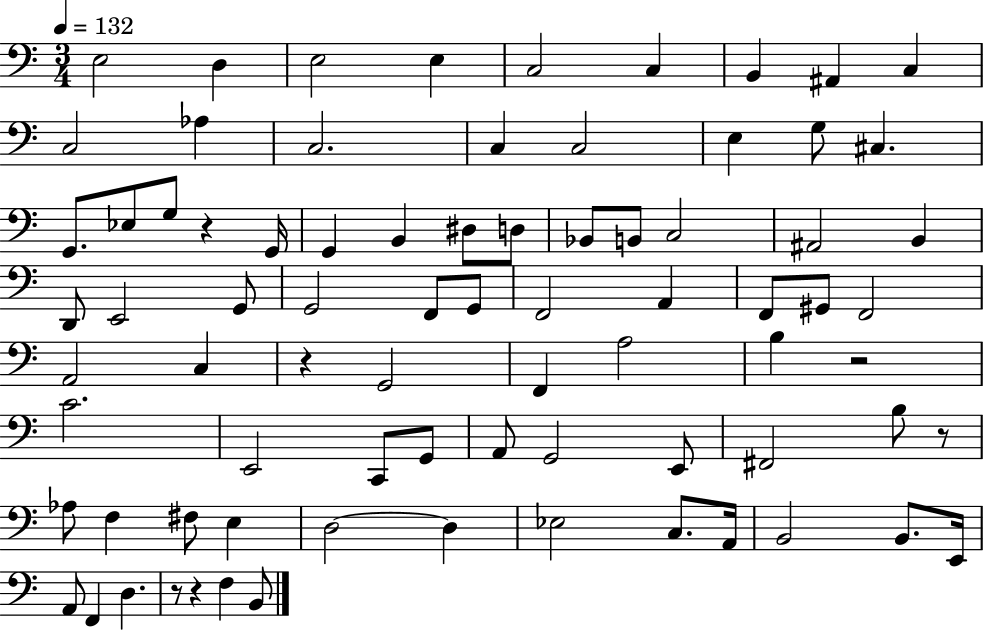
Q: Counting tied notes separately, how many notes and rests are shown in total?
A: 79